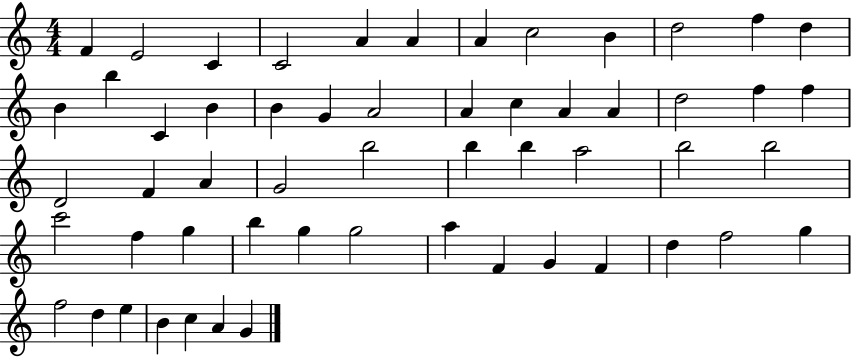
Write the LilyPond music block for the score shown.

{
  \clef treble
  \numericTimeSignature
  \time 4/4
  \key c \major
  f'4 e'2 c'4 | c'2 a'4 a'4 | a'4 c''2 b'4 | d''2 f''4 d''4 | \break b'4 b''4 c'4 b'4 | b'4 g'4 a'2 | a'4 c''4 a'4 a'4 | d''2 f''4 f''4 | \break d'2 f'4 a'4 | g'2 b''2 | b''4 b''4 a''2 | b''2 b''2 | \break c'''2 f''4 g''4 | b''4 g''4 g''2 | a''4 f'4 g'4 f'4 | d''4 f''2 g''4 | \break f''2 d''4 e''4 | b'4 c''4 a'4 g'4 | \bar "|."
}